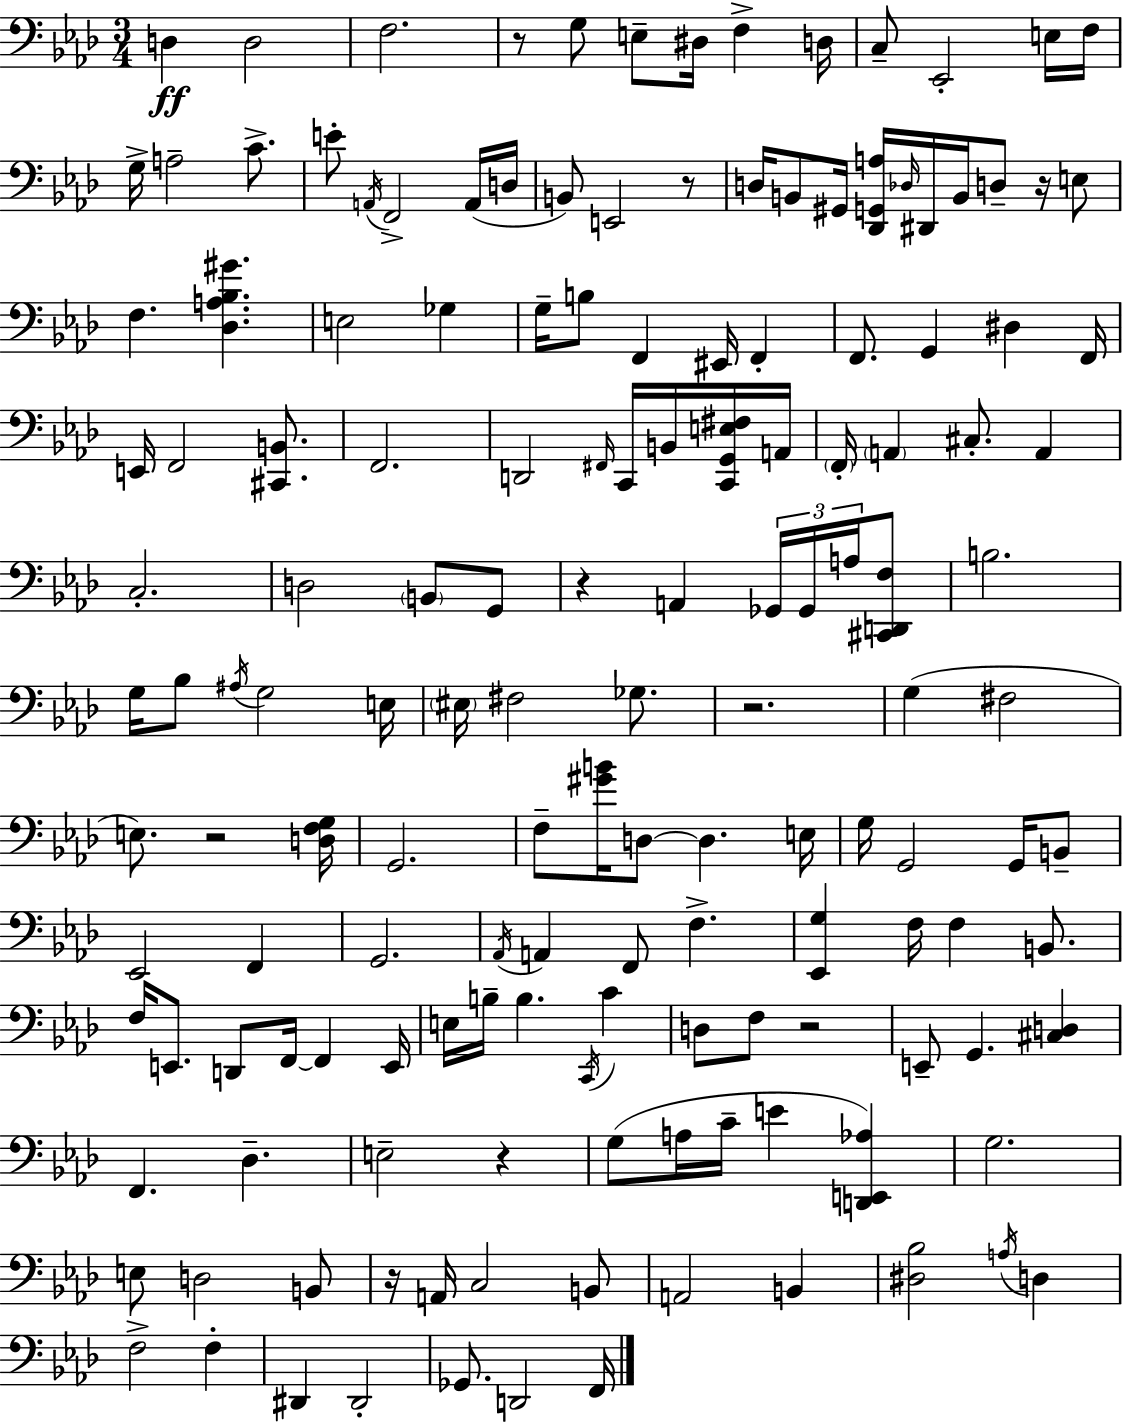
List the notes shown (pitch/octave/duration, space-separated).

D3/q D3/h F3/h. R/e G3/e E3/e D#3/s F3/q D3/s C3/e Eb2/h E3/s F3/s G3/s A3/h C4/e. E4/e {A2/s} F2/h A2/s D3/s B2/e E2/h R/e D3/s B2/e G#2/s [Db2,G2,A3]/s {Db3/s} D#2/s B2/s D3/e R/s E3/e F3/q. [Db3,A3,Bb3,G#4]/q. E3/h Gb3/q G3/s B3/e F2/q E#2/s F2/q F2/e. G2/q D#3/q F2/s E2/s F2/h [C#2,B2]/e. F2/h. D2/h {F#2/s} C2/s B2/s [C2,G2,E3,F#3]/s A2/s F2/s A2/q C#3/e. A2/q C3/h. D3/h B2/e G2/e R/q A2/q 3(Gb2/s Gb2/s A3/s) [C#2,D2,F3]/e B3/h. G3/s Bb3/e {A#3/s} G3/h E3/s E#3/s F#3/h Gb3/e. R/h. G3/q F#3/h E3/e. R/h [D3,F3,G3]/s G2/h. F3/e [G#4,B4]/s D3/e D3/q. E3/s G3/s G2/h G2/s B2/e Eb2/h F2/q G2/h. {Ab2/s} A2/q F2/e F3/q. [Eb2,G3]/q F3/s F3/q B2/e. F3/s E2/e. D2/e F2/s F2/q E2/s E3/s B3/s B3/q. {C2/s} C4/q D3/e F3/e R/h E2/e G2/q. [C#3,D3]/q F2/q. Db3/q. E3/h R/q G3/e A3/s C4/s E4/q [D2,E2,Ab3]/q G3/h. E3/e D3/h B2/e R/s A2/s C3/h B2/e A2/h B2/q [D#3,Bb3]/h {A3/s} D3/q F3/h F3/q D#2/q D#2/h Gb2/e. D2/h F2/s